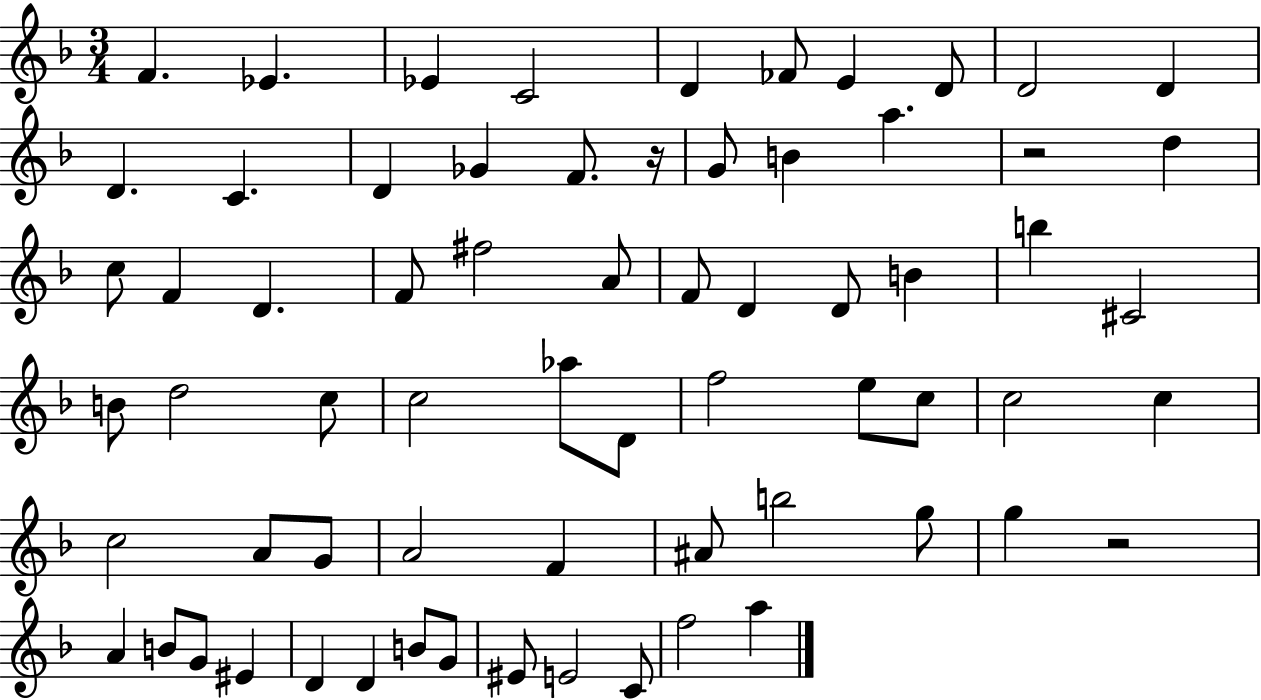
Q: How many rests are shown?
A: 3